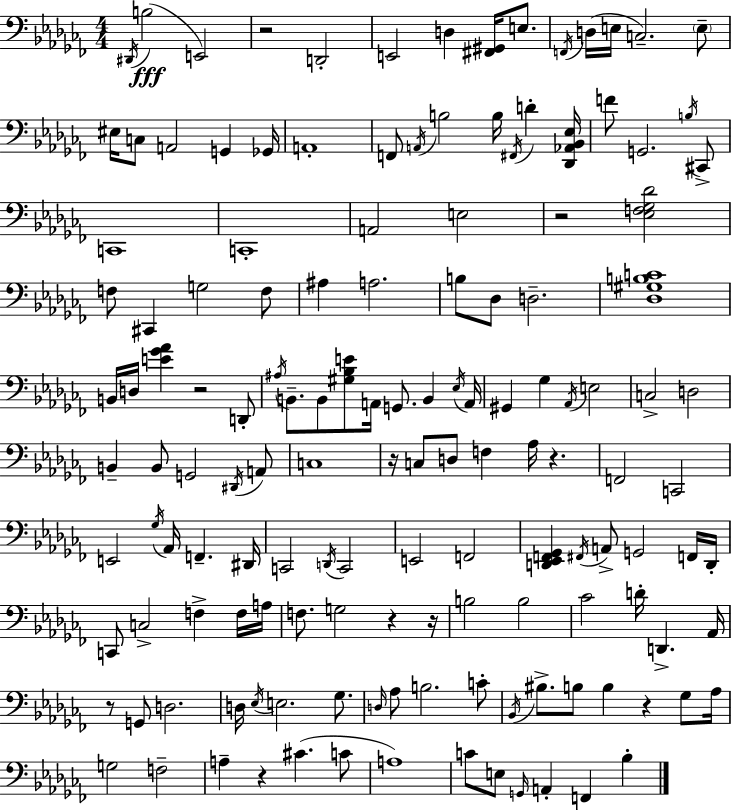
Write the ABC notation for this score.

X:1
T:
M:4/4
L:1/8
K:Abm clef=bass
{/^D,,/2} (!fff!=B,4 =E,,4) | z4 .=D,,4 | =E,,4 =D,2 [^F,,^G,,]/2 =E,3/2 | {/=F,,/2} (=D,/2 =E,/2 !tenuto!=C,6) !tenuto!=E, |
^E,/2 =C, =A,,4 =G,,2 _G,,/2 | .=A,,8 | =F,, {/=A,,/2} =B,4 =B,/2 {/^F,,/2} .=D2 [_D,,_A,,_B,,E,]/2 | =F =G,,6 {/=B,/2} !accent!^C,, |
=C,,8 | .=C,,8 | =A,,4 =E,4 | z4 [E,=F,G,D]4 |
=F, ^C,,2 =G,4 =F, | ^A,2 =A,6 | =B, D, !tenuto!=D,6 | [D,^G,=B,=C]8 |
=B,,/2 =D,/2 [=EGA]2 z4 .=D,, | {/^A,/2} !tenuto!=B,,3/2 =B,, [^G,_B,=E] =A,,/2 =G,,3/2 =B,,2 {/_E,/2} =A,,/2 | ^G,,2 _G,2 {/A,,/2} =E,4 | !accent!=C,4 =D,4 |
!tenuto!=B,,2 =B,, =G,,4 {/^D,,/2} =A,, | =C,8 | z/2 =C, =D, =F,2 A,/2 z3 | =F,,4 =C,,4 |
=E,,4 {/G,/2} A,,/2 !tenuto!=F,,3 ^D,,/2 | =C,,4 {/=D,,/2} =C,,4 | =E,,4 =F,,4 | [=D,,E,,=F,,G,,]2 {/^F,,/2} !accent!=A,, =G,,4 =F,,/2 .=D,,/2 |
=C,, !accent!=C,4 !accent!=F,2 =F,/2 =A,/2 | =F,3/2 =G,4 z2 z/2 | =B,4 =B,4 | C4 .=D/2 !accent!=D,,3 A,,/2 |
z =G,, =D,6 | =D,/2 {/E,/2} =E,6 G,3/2 | {=D,/2} A, =B,6 .=C | {/B,,/2} !accent!^B,3/2 =B, =B,2 z2 G, A,/2 |
=G,4 !tenuto!=F,4 | !tenuto!=A,2 z2 (^C3 =C | =A,8) | =C =E, {=G,,/2} .=A,,2 =F,,2 .B,2 |]